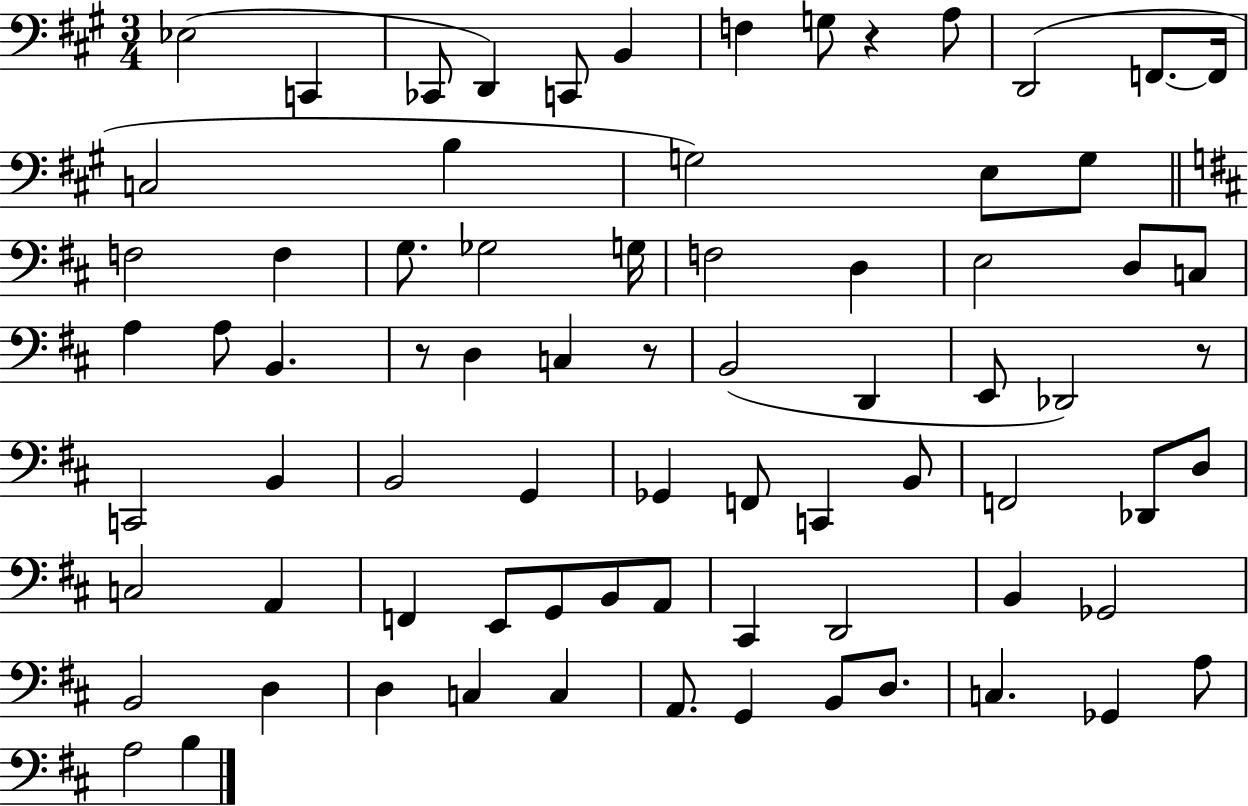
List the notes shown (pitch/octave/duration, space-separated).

Eb3/h C2/q Cb2/e D2/q C2/e B2/q F3/q G3/e R/q A3/e D2/h F2/e. F2/s C3/h B3/q G3/h E3/e G3/e F3/h F3/q G3/e. Gb3/h G3/s F3/h D3/q E3/h D3/e C3/e A3/q A3/e B2/q. R/e D3/q C3/q R/e B2/h D2/q E2/e Db2/h R/e C2/h B2/q B2/h G2/q Gb2/q F2/e C2/q B2/e F2/h Db2/e D3/e C3/h A2/q F2/q E2/e G2/e B2/e A2/e C#2/q D2/h B2/q Gb2/h B2/h D3/q D3/q C3/q C3/q A2/e. G2/q B2/e D3/e. C3/q. Gb2/q A3/e A3/h B3/q